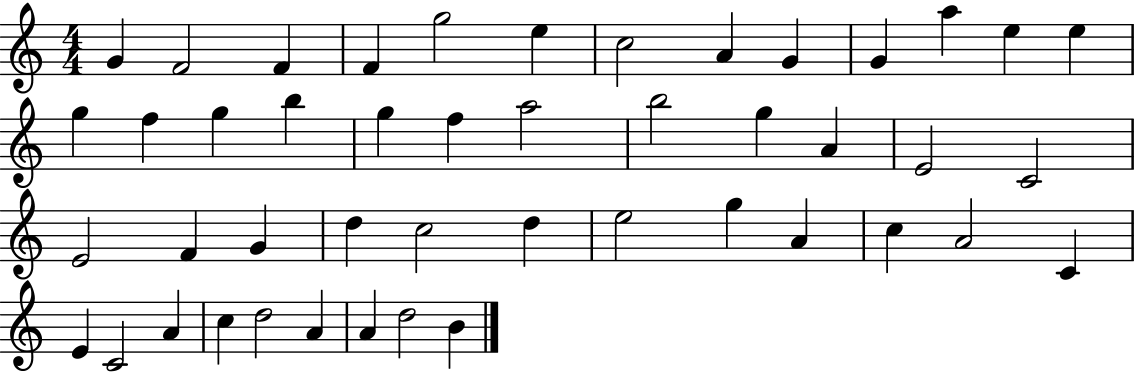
G4/q F4/h F4/q F4/q G5/h E5/q C5/h A4/q G4/q G4/q A5/q E5/q E5/q G5/q F5/q G5/q B5/q G5/q F5/q A5/h B5/h G5/q A4/q E4/h C4/h E4/h F4/q G4/q D5/q C5/h D5/q E5/h G5/q A4/q C5/q A4/h C4/q E4/q C4/h A4/q C5/q D5/h A4/q A4/q D5/h B4/q